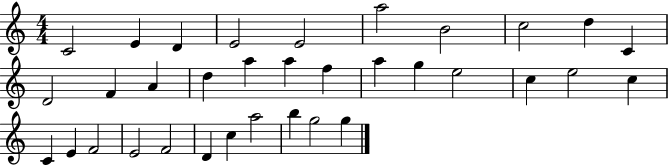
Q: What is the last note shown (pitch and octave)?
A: G5